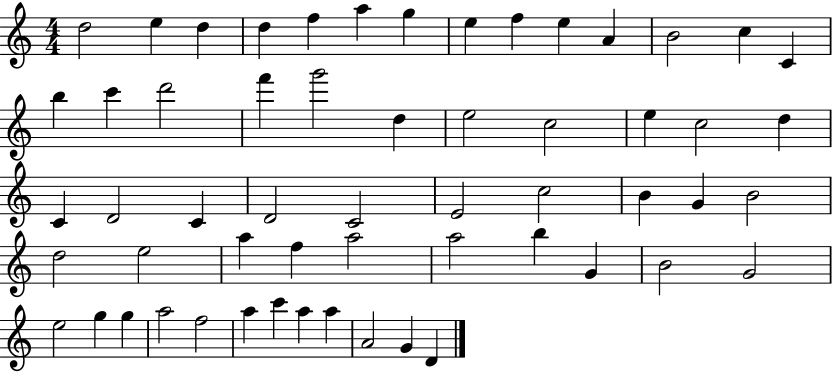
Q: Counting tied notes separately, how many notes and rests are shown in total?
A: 57